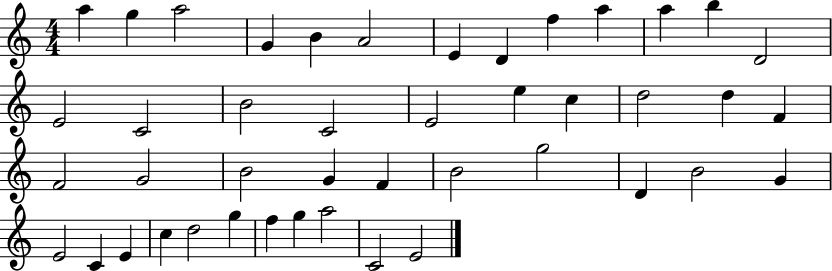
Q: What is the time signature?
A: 4/4